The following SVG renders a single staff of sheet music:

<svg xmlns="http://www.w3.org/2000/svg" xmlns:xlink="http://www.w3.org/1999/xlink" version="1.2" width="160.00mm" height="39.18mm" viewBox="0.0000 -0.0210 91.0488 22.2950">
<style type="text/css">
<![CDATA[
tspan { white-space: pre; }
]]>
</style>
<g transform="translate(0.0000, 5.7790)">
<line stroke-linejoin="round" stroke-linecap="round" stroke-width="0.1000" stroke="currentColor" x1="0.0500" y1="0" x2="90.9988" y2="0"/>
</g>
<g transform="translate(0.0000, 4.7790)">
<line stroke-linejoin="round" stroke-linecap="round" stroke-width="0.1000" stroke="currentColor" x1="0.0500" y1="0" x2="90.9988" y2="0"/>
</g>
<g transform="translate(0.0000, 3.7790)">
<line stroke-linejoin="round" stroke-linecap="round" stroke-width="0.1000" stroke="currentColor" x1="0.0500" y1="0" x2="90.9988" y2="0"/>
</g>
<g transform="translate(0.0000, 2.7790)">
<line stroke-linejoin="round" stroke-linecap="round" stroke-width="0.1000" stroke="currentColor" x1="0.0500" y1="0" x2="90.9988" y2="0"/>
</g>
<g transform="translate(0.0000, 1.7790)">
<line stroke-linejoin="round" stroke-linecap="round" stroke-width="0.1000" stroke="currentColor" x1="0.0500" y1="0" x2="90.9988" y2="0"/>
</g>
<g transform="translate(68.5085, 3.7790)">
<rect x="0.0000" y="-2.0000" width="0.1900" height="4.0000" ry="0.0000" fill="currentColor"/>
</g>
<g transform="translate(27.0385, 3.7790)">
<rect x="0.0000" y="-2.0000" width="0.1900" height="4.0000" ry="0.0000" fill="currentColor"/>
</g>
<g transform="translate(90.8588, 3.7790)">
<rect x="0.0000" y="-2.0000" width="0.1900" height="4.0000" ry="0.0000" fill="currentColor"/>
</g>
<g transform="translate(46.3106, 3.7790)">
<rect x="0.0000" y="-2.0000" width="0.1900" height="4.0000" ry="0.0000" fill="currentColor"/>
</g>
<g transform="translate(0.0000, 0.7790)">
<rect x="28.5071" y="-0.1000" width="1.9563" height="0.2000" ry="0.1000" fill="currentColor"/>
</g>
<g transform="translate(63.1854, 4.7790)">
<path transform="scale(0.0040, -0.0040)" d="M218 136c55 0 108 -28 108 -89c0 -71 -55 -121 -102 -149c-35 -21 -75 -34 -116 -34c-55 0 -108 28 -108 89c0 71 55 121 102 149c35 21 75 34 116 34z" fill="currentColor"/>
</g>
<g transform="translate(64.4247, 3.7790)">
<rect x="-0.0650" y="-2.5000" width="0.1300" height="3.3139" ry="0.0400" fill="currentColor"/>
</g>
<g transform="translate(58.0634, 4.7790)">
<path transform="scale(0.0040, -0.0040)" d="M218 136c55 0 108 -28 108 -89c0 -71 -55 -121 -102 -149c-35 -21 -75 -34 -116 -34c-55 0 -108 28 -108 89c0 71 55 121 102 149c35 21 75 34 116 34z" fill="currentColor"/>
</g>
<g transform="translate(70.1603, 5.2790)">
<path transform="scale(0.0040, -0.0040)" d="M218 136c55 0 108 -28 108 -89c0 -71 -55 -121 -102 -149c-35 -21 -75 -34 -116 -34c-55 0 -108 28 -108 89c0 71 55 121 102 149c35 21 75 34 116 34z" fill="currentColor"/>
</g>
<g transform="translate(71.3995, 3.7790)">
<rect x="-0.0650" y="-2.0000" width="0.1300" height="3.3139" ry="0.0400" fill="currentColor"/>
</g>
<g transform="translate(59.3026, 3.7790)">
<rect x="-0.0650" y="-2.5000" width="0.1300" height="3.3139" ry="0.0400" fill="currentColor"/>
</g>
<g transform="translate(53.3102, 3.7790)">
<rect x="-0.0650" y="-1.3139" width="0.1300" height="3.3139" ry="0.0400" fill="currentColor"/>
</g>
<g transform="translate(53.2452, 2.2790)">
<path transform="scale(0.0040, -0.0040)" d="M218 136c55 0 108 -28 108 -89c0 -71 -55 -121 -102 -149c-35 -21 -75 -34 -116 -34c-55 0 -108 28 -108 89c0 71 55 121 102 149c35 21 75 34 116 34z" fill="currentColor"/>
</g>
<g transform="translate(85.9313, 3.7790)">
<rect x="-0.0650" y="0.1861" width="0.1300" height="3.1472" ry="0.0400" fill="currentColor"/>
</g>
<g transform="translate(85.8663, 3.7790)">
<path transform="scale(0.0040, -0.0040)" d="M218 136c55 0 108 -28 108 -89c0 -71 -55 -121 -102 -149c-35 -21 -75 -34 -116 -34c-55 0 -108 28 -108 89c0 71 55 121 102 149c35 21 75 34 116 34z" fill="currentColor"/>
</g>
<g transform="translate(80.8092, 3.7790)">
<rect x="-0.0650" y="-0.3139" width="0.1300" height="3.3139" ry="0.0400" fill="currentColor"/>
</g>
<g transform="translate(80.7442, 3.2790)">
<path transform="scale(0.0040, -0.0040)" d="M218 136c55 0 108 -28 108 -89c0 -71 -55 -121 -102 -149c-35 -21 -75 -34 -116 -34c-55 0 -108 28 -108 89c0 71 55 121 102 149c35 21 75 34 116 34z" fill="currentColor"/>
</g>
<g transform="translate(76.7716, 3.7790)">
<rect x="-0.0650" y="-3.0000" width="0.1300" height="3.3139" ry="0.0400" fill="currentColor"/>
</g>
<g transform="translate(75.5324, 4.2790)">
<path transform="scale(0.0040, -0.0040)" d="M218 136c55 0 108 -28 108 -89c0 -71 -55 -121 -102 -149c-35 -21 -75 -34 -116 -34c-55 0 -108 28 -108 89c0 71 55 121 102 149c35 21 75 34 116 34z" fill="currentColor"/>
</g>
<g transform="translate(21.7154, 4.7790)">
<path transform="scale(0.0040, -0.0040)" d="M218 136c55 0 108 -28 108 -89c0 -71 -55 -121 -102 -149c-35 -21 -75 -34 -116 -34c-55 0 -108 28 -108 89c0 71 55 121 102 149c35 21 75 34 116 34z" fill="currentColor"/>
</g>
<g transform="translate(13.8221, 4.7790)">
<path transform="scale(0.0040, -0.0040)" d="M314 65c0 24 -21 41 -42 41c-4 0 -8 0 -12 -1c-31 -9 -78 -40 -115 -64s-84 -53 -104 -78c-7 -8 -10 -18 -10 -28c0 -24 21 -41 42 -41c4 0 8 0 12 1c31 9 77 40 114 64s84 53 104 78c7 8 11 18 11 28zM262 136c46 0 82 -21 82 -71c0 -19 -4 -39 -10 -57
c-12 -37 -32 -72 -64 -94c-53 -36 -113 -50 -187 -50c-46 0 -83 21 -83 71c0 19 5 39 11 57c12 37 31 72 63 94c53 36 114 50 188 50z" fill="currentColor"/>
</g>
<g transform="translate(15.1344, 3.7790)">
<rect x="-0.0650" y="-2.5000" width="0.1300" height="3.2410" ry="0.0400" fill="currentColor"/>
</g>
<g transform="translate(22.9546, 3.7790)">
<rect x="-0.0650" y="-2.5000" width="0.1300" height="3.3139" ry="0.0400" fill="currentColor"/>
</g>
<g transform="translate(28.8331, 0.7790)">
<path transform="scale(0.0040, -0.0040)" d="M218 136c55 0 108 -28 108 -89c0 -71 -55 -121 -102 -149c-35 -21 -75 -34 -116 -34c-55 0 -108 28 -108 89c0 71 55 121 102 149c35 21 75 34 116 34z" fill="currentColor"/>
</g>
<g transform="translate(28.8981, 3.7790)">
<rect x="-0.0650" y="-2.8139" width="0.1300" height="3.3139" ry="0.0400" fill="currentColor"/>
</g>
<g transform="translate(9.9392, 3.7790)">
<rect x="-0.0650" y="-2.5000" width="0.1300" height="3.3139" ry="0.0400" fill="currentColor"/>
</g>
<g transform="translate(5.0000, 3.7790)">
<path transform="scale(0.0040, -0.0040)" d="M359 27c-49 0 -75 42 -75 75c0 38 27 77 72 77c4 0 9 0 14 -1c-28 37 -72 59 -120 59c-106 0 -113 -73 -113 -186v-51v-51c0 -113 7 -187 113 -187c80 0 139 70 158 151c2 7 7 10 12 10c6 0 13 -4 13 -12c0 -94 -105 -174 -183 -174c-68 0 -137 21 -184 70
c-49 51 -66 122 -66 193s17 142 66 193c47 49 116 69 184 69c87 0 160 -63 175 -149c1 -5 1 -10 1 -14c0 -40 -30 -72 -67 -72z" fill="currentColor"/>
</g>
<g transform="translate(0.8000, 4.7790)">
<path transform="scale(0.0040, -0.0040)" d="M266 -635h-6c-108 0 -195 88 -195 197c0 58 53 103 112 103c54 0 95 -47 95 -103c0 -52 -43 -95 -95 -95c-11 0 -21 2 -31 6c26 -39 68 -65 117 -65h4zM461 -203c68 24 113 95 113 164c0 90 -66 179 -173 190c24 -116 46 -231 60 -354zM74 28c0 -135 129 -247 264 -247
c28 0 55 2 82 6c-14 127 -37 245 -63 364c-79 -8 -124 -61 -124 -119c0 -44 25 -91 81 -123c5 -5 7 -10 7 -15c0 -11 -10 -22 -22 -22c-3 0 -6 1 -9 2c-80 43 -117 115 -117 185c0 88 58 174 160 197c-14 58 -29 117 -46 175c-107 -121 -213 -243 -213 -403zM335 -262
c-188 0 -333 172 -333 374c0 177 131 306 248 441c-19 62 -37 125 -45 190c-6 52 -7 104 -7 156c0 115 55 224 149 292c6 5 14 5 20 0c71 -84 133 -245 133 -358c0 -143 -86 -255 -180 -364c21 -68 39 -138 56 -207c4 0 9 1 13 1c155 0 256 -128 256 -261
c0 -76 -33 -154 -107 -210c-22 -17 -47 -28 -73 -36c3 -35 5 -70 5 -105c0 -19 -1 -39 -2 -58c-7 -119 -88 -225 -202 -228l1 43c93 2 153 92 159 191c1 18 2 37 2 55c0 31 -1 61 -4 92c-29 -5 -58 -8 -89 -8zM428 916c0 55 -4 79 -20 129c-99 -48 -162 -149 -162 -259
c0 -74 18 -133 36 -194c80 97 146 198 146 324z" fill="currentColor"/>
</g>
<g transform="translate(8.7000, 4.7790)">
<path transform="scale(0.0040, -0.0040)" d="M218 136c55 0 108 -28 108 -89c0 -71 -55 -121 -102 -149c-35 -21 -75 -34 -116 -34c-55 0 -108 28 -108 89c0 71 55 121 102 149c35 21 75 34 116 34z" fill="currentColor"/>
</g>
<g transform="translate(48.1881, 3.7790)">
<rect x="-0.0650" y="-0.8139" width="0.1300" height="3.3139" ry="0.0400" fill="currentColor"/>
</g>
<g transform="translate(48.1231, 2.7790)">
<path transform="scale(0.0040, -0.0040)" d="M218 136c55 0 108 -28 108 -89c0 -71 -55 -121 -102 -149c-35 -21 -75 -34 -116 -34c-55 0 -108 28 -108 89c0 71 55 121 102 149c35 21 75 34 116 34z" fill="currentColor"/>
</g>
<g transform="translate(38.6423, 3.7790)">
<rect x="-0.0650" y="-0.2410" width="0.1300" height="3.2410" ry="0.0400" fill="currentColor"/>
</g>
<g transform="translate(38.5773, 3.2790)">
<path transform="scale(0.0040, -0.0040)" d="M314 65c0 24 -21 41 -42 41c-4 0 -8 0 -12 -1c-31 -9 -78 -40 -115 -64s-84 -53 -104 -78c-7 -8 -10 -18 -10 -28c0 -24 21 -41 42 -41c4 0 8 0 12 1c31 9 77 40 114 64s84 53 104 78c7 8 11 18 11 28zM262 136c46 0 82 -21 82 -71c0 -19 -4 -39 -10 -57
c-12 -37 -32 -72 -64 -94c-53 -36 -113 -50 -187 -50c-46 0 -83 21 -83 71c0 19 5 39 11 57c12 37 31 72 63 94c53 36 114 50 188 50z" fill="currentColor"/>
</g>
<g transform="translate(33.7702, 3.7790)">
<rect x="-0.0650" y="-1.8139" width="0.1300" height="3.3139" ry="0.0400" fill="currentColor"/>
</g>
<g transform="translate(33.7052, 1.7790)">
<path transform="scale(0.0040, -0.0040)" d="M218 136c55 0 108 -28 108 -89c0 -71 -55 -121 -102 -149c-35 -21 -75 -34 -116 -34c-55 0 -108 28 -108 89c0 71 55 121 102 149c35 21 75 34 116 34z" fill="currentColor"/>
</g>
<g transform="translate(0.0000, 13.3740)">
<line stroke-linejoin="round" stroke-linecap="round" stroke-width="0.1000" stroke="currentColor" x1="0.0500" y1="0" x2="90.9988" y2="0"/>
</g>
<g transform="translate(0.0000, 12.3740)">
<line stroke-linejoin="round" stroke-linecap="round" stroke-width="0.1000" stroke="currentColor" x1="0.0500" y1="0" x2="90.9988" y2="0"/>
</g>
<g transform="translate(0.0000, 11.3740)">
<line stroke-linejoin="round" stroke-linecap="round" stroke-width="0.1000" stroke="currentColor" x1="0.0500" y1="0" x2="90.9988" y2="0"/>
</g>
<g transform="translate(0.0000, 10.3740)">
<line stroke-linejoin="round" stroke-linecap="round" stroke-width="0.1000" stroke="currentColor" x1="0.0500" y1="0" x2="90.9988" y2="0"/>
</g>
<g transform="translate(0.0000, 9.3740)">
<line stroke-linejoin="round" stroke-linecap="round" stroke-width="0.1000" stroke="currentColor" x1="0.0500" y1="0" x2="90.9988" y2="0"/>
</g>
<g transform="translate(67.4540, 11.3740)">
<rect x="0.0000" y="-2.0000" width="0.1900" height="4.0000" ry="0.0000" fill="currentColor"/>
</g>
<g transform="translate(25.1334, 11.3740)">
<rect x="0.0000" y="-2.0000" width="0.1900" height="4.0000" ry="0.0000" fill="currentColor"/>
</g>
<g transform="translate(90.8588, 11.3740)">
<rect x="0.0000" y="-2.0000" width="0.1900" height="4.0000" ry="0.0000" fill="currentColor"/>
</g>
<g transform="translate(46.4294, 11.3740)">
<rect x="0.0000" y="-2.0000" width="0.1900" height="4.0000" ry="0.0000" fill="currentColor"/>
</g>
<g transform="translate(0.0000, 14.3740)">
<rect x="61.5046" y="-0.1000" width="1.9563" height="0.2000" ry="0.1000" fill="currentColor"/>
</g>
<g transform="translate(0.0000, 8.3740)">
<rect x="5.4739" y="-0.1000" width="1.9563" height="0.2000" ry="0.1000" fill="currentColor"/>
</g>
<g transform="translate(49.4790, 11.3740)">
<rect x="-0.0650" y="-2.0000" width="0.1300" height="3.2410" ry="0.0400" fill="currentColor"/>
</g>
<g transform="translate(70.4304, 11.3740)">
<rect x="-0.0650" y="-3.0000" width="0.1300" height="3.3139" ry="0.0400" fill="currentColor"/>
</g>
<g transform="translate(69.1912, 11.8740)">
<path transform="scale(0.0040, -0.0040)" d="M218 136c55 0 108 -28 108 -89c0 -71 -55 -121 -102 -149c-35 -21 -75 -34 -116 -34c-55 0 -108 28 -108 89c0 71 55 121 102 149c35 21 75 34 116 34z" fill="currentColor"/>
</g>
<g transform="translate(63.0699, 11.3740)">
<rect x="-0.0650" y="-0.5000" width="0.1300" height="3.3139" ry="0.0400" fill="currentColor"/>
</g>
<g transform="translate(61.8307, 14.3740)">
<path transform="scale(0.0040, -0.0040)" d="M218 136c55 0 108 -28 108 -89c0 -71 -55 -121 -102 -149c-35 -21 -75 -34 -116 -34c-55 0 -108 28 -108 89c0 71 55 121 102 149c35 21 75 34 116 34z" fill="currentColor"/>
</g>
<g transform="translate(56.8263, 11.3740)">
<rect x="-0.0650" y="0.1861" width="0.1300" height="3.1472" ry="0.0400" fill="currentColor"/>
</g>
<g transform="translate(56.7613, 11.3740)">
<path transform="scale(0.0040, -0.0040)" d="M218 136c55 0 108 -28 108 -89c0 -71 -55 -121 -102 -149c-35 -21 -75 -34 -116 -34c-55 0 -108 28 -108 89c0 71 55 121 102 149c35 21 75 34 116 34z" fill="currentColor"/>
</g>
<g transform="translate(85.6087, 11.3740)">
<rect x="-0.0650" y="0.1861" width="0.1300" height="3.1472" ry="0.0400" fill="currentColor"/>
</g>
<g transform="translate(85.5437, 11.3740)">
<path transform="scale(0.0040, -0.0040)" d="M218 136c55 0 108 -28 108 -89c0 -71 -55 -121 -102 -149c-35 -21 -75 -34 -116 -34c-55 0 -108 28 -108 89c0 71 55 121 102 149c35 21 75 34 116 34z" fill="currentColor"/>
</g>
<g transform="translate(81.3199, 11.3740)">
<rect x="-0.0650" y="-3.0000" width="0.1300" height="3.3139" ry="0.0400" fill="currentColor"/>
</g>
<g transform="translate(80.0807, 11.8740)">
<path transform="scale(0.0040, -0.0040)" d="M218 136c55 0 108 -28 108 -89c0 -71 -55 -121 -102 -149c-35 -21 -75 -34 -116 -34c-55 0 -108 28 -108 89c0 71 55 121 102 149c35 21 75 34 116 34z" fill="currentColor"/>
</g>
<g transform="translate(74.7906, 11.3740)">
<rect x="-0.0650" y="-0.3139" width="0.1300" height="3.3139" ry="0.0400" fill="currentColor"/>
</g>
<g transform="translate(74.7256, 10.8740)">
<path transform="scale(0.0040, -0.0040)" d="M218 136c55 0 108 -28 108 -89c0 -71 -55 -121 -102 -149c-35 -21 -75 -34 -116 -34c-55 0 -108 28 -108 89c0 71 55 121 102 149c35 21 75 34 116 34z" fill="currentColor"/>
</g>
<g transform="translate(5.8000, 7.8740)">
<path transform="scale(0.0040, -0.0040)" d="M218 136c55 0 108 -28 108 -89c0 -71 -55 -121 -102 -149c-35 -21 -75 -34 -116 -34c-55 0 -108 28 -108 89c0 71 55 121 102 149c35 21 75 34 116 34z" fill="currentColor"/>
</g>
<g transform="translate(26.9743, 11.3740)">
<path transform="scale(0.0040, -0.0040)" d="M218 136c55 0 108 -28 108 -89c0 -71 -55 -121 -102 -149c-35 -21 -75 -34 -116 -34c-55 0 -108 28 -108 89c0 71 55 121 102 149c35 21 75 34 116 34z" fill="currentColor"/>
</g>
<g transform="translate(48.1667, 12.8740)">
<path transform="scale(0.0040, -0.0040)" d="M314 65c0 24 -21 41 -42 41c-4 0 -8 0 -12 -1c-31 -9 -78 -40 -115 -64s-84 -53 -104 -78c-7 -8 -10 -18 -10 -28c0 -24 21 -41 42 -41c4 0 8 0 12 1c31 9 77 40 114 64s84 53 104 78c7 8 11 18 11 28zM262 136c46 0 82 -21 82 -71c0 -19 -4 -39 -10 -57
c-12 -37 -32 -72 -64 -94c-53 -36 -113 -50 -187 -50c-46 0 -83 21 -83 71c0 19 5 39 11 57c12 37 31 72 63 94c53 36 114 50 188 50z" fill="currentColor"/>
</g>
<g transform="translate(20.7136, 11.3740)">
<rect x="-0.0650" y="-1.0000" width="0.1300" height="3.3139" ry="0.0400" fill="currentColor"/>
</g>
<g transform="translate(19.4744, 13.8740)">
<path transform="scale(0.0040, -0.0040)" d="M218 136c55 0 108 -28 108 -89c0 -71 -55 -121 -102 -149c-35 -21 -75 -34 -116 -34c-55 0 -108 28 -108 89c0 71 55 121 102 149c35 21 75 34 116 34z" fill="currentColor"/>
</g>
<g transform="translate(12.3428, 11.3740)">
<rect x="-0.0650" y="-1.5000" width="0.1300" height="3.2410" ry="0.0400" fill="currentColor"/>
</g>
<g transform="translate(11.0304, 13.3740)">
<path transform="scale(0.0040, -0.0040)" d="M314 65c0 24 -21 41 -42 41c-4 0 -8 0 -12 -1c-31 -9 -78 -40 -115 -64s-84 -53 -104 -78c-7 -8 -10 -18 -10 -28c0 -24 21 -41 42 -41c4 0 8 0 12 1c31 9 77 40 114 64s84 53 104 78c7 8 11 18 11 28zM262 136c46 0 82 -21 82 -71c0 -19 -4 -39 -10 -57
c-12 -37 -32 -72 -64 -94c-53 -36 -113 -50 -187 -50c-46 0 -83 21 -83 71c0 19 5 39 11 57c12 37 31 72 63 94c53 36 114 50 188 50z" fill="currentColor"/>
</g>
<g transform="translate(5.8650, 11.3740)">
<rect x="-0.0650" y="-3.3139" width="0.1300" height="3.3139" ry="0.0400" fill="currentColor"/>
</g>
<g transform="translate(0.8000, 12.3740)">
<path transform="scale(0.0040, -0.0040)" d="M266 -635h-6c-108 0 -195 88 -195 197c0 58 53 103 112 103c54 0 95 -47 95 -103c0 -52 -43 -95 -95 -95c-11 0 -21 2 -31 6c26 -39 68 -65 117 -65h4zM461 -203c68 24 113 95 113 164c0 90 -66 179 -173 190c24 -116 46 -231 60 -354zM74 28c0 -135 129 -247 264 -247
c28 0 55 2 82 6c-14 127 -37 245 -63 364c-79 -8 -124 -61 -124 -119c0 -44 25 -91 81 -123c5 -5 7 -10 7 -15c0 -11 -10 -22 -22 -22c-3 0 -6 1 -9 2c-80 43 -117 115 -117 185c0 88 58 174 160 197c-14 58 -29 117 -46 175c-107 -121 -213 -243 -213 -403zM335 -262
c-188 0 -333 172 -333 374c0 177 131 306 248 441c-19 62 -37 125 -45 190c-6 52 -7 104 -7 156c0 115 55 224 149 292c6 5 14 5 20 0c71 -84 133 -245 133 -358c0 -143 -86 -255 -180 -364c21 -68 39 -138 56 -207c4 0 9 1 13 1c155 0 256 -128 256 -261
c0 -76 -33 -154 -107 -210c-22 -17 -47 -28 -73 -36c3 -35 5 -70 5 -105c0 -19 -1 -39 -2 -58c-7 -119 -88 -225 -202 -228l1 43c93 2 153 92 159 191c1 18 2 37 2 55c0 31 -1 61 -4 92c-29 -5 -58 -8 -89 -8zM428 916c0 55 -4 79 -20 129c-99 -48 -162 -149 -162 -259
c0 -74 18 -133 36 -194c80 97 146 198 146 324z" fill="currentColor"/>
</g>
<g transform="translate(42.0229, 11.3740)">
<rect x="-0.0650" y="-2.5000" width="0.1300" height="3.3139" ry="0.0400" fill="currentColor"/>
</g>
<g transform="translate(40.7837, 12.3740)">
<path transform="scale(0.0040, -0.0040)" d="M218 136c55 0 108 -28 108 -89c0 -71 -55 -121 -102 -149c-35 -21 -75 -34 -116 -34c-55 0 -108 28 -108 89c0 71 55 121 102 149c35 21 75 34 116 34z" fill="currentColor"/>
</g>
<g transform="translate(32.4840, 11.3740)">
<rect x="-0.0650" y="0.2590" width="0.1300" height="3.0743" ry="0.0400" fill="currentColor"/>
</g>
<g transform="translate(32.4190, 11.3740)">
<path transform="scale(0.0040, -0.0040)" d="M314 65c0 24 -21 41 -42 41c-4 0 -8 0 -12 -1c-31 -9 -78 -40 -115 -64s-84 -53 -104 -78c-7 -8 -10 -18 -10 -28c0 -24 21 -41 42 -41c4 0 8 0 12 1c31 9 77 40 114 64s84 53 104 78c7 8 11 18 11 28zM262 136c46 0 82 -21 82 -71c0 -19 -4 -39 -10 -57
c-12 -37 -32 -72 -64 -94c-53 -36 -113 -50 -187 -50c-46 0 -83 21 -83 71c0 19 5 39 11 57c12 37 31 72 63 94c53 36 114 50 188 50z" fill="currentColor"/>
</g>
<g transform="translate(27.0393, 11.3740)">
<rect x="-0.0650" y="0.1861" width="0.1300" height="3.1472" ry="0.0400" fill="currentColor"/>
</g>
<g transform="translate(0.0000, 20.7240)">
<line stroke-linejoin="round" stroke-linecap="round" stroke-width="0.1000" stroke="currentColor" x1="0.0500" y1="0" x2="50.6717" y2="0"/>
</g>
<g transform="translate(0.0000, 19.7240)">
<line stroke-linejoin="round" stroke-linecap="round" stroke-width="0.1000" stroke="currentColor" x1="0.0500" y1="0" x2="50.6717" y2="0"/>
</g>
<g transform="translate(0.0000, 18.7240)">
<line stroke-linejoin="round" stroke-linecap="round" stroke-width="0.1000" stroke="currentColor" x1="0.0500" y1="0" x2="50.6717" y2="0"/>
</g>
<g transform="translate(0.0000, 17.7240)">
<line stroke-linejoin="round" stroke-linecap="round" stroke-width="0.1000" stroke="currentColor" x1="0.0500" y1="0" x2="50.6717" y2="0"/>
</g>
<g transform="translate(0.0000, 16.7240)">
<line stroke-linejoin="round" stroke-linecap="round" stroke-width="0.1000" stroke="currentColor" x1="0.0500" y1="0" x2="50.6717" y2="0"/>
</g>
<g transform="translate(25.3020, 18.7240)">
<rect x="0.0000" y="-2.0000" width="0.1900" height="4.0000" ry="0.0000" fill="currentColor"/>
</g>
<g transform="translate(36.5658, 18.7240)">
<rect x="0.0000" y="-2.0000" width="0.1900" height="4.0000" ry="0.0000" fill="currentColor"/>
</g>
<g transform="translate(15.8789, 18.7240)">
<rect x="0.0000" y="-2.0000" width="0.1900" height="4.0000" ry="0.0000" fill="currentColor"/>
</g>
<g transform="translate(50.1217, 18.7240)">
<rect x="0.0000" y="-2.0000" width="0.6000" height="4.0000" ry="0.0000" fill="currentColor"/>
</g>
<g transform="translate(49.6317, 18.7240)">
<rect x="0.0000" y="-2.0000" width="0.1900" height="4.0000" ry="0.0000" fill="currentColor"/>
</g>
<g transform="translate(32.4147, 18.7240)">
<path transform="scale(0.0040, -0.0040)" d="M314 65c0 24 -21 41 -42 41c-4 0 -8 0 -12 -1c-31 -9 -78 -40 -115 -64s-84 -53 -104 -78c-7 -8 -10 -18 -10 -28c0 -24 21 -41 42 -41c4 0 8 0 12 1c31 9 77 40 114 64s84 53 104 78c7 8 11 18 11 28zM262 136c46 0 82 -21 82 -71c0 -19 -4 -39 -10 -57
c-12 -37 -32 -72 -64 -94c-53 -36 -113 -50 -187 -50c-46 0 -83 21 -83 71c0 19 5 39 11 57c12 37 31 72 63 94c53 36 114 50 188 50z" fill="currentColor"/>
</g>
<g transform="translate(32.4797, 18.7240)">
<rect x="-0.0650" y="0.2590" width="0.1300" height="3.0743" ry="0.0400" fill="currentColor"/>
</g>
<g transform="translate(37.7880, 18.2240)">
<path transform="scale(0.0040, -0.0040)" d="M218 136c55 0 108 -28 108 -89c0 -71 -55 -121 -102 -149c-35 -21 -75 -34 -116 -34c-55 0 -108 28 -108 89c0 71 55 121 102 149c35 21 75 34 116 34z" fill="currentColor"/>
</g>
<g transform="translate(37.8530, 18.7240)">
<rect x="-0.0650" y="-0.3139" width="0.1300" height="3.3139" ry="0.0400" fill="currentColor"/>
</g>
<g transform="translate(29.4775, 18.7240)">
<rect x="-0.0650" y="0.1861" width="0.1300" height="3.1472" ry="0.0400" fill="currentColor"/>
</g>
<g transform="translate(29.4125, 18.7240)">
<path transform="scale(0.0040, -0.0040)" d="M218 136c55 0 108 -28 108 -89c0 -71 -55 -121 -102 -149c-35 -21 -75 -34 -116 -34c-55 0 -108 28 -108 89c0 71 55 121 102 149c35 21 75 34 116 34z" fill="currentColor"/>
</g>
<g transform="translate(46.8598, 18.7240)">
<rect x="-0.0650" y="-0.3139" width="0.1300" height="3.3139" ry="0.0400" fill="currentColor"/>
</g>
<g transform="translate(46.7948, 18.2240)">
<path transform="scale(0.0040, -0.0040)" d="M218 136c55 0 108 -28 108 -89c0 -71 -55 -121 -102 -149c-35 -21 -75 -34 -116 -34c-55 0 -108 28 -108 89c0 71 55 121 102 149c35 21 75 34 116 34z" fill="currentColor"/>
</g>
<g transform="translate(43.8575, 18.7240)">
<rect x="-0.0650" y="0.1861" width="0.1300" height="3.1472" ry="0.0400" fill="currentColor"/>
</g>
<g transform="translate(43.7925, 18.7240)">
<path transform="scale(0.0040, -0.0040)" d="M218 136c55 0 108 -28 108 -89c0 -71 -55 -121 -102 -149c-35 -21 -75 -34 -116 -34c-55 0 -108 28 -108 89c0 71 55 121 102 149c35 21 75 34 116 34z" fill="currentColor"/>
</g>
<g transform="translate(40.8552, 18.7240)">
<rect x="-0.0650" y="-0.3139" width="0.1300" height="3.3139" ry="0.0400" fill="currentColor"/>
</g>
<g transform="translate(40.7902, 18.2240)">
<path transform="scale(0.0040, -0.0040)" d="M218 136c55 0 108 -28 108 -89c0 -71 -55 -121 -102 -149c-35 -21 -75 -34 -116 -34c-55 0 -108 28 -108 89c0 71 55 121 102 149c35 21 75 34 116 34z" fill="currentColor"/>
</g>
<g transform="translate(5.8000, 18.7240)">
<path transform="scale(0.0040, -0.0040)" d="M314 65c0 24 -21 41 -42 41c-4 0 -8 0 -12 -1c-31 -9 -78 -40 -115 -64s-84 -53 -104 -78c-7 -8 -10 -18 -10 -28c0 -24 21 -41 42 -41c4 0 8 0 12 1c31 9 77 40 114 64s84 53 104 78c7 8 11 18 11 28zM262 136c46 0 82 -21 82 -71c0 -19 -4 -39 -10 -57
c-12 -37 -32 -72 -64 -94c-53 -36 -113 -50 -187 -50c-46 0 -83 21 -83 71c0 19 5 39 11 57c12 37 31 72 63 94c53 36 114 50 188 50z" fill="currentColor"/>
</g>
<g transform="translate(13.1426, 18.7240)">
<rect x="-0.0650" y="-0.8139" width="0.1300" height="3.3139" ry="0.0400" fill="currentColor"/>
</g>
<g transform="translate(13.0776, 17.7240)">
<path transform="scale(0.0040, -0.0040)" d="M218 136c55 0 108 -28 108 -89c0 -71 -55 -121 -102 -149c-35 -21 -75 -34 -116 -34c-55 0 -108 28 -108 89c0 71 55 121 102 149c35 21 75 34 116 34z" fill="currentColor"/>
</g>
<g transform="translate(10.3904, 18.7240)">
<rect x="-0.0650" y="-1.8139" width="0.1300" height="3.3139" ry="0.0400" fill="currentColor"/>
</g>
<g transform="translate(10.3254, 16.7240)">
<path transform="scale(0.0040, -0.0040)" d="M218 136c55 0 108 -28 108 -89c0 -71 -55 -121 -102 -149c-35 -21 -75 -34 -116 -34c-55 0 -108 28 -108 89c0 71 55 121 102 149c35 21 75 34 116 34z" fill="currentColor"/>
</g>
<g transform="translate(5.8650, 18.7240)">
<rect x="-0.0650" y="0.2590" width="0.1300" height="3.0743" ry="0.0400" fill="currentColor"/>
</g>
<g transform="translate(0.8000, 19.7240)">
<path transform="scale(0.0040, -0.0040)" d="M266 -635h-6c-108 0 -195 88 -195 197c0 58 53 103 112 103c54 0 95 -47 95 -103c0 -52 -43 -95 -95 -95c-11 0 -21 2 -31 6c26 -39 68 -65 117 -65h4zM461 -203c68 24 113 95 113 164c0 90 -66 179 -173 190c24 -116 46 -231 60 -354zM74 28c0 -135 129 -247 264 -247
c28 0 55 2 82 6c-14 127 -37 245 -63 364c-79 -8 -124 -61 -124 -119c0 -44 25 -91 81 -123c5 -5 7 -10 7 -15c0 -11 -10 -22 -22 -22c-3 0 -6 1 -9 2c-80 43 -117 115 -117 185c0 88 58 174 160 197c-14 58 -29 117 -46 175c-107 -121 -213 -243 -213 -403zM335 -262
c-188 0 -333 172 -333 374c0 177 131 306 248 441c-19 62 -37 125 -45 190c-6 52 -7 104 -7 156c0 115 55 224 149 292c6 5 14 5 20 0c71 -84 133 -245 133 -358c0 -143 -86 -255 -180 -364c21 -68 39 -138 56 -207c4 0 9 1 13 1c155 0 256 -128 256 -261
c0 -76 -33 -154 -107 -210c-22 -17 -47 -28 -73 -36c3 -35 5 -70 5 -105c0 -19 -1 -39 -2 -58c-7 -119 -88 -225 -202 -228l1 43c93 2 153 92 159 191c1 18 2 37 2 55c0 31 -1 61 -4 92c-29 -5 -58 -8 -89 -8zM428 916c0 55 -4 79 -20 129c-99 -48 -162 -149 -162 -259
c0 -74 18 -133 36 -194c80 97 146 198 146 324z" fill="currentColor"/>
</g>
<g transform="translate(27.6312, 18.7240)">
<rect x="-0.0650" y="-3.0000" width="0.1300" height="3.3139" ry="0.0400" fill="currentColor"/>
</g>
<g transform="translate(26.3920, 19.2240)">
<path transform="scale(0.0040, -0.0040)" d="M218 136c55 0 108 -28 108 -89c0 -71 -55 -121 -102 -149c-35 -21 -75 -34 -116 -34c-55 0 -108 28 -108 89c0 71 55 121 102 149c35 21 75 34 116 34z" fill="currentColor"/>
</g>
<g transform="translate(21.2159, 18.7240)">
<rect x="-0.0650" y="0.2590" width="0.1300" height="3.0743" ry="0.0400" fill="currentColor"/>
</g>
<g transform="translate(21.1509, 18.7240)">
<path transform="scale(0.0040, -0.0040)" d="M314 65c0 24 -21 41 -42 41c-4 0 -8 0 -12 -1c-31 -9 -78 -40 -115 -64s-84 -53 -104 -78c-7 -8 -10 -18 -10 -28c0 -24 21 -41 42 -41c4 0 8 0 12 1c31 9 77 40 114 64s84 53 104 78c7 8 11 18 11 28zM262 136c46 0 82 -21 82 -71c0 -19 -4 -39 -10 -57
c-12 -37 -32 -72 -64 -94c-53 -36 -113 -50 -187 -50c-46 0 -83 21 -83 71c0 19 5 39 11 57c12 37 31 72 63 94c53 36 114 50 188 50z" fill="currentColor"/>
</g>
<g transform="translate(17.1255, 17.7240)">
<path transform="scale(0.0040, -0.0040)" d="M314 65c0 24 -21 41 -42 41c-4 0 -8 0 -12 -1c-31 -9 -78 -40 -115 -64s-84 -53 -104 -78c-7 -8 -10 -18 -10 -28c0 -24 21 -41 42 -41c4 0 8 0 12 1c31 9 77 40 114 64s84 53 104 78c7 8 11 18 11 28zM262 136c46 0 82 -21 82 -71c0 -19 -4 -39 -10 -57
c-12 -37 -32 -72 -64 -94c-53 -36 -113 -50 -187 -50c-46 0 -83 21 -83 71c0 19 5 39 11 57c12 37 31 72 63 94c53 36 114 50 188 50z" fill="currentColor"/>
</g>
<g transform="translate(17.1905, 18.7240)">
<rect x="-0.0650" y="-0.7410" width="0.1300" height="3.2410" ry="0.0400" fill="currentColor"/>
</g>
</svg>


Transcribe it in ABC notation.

X:1
T:
M:C
L:1/8
K:C
G2 G4 G2 | a2 f2 c4 | d2 e2 G2 G2 | F2 A2 c2 B2 |
b2 E4 D2 | B2 B4 G2 | F4 B2 C2 | A2 c2 A2 B2 |
B4 f2 d2 | d4 B4 | A2 B2 B4 | c2 c2 B2 c2 |]